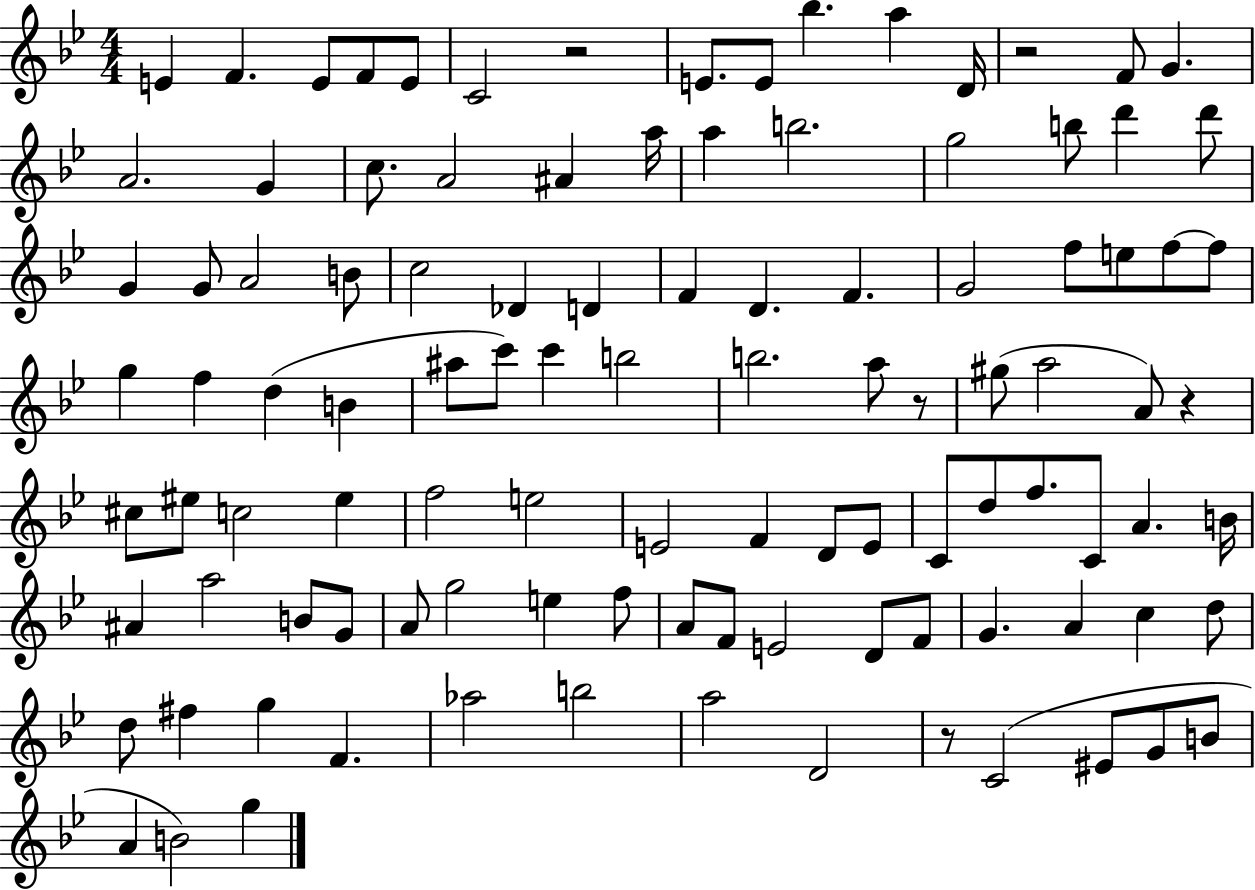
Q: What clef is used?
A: treble